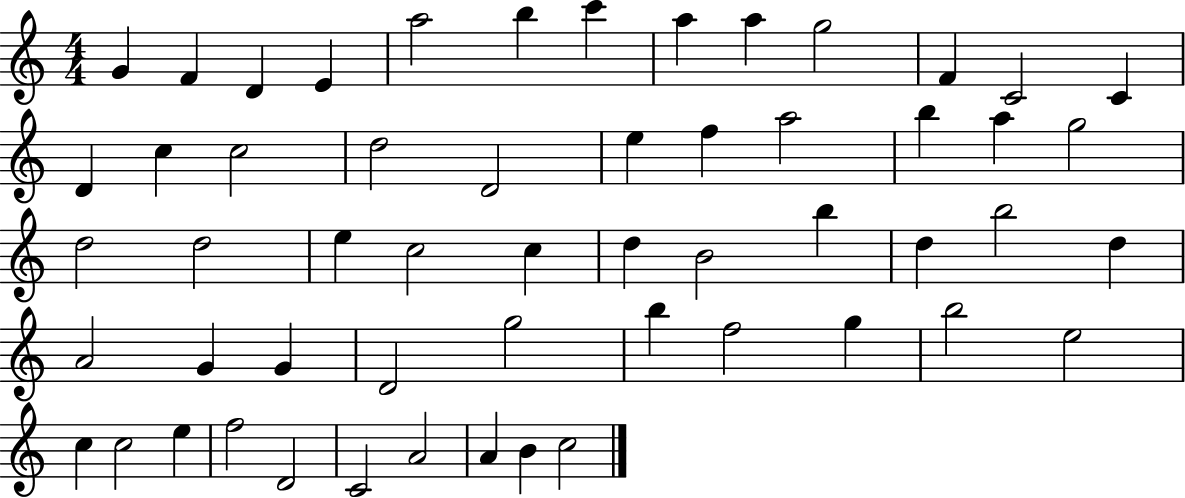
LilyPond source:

{
  \clef treble
  \numericTimeSignature
  \time 4/4
  \key c \major
  g'4 f'4 d'4 e'4 | a''2 b''4 c'''4 | a''4 a''4 g''2 | f'4 c'2 c'4 | \break d'4 c''4 c''2 | d''2 d'2 | e''4 f''4 a''2 | b''4 a''4 g''2 | \break d''2 d''2 | e''4 c''2 c''4 | d''4 b'2 b''4 | d''4 b''2 d''4 | \break a'2 g'4 g'4 | d'2 g''2 | b''4 f''2 g''4 | b''2 e''2 | \break c''4 c''2 e''4 | f''2 d'2 | c'2 a'2 | a'4 b'4 c''2 | \break \bar "|."
}